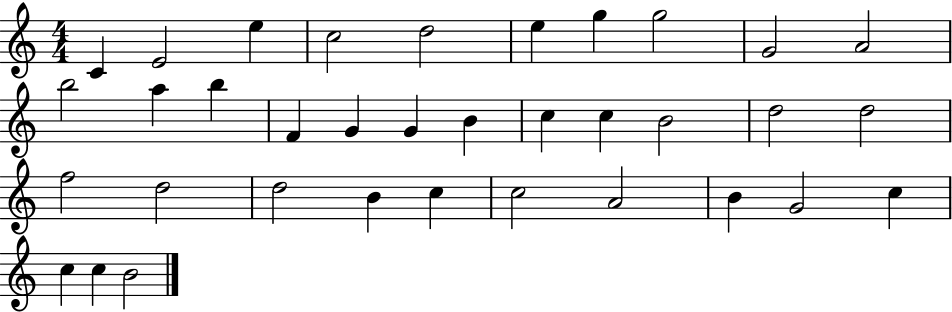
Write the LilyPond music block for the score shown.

{
  \clef treble
  \numericTimeSignature
  \time 4/4
  \key c \major
  c'4 e'2 e''4 | c''2 d''2 | e''4 g''4 g''2 | g'2 a'2 | \break b''2 a''4 b''4 | f'4 g'4 g'4 b'4 | c''4 c''4 b'2 | d''2 d''2 | \break f''2 d''2 | d''2 b'4 c''4 | c''2 a'2 | b'4 g'2 c''4 | \break c''4 c''4 b'2 | \bar "|."
}